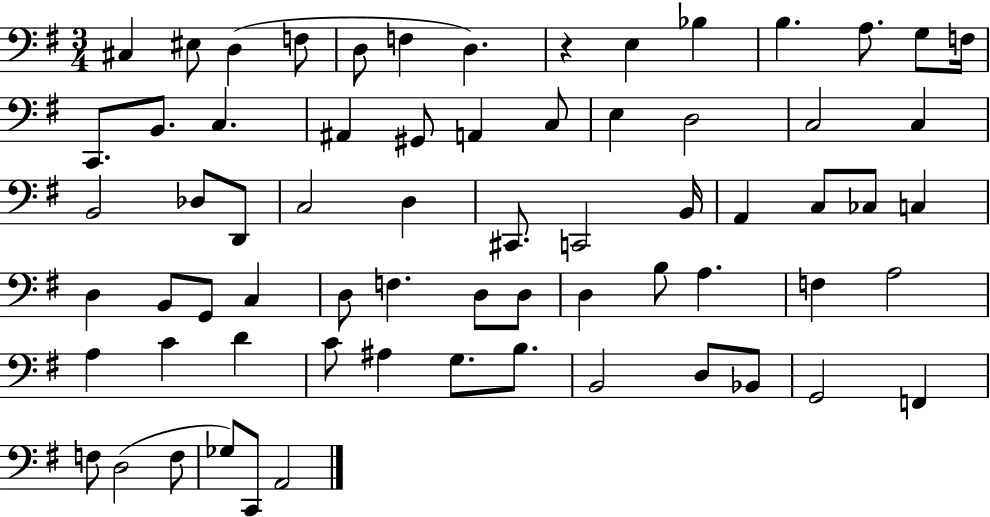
{
  \clef bass
  \numericTimeSignature
  \time 3/4
  \key g \major
  cis4 eis8 d4( f8 | d8 f4 d4.) | r4 e4 bes4 | b4. a8. g8 f16 | \break c,8. b,8. c4. | ais,4 gis,8 a,4 c8 | e4 d2 | c2 c4 | \break b,2 des8 d,8 | c2 d4 | cis,8. c,2 b,16 | a,4 c8 ces8 c4 | \break d4 b,8 g,8 c4 | d8 f4. d8 d8 | d4 b8 a4. | f4 a2 | \break a4 c'4 d'4 | c'8 ais4 g8. b8. | b,2 d8 bes,8 | g,2 f,4 | \break f8 d2( f8 | ges8) c,8 a,2 | \bar "|."
}